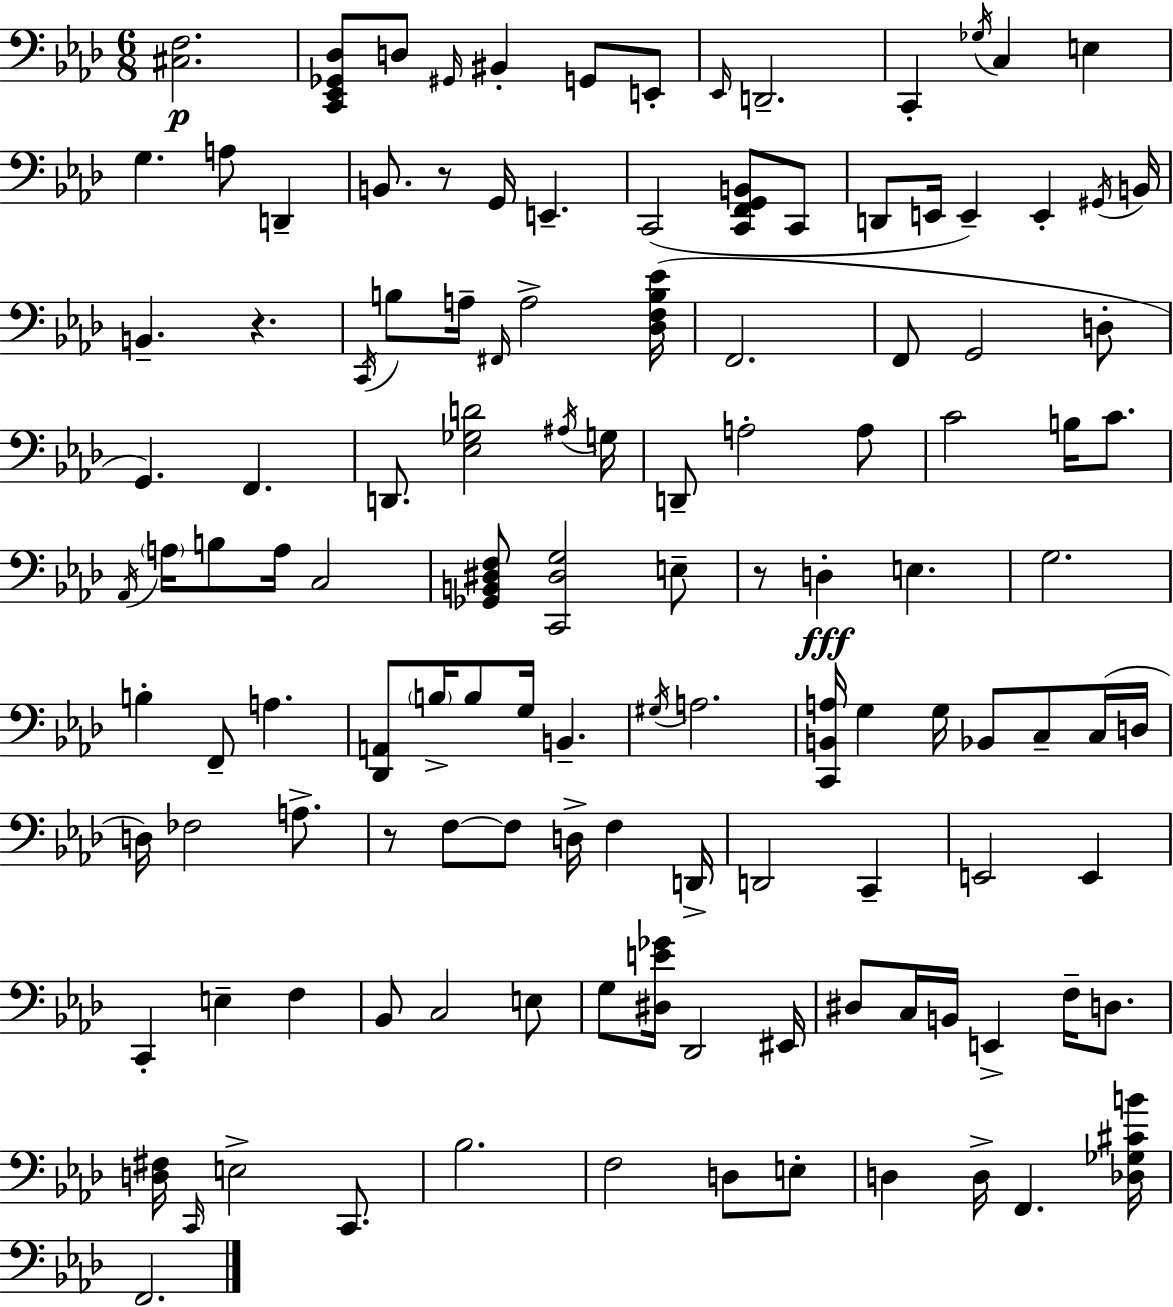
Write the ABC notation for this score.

X:1
T:
M:6/8
L:1/8
K:Ab clef=bass
!p![^C,F,]6 | [C,,E,,_G,,D,] =D, {^G,,/2} .^B,,2 =G,, .=E,, | {E,,/2} !tenuto!=D,,6 | .C,,2 {/_G,/2} C,2 =E,2 |
G,3 =A, !tenuto!=D,,2 | =B,,3/2 z G,,/2 !tenuto!=E,,3 | (C,,4 [C,,F,,G,,=B,,] C,, | =D,, =E,,/2 !tenuto!=E,,2) .=E,,2 {/^G,,/2} =B,,/2 |
!tenuto!=B,,3 z3 | {/C,,/2} =B, !tenuto!=A,/2 {^F,,/2} !accent!=A,4 ([D,=F,=B,E]/2 | F,,6 | F,, G,,4 .=D, |
G,,3) F,,3 | =D,,3/2 [E,_G,=D]4 {/^A,/2} =G,/2 | !tenuto!=D,, .=A,4 =A, | C4 =B,/2 C3/2 |
{/A,,/2} =A,/2 =B, =A,/2 C,4 | [_G,,=B,,^D,F,] [C,,^D,=G,]4 !tenuto!=E, | z !fff!.=D,2 =E,3 | G,6 |
.=B,2 !tenuto!F,, =A,3 | [D,,=A,,] !accent!=B,/2 =B, G,/2 !tenuto!=B,,3 | {/^G,/2} =A,6 | [C,,=B,,=A,]/2 G,2 G,/2 _B,, !tenuto!C, (C,/2 =D,/2 |
=D,/2) _F,4 !accent!=A,3/2 | z F,- F, !accent!=D,/2 F,2 !accent!=D,,/2 | =D,,4 !tenuto!C,,2 | =E,,4 =E,,2 |
.C,,2 !tenuto!=E,2 F,2 | B,, C,4 =E, | G, [^D,=E_G]/2 _D,,4 ^E,,/2 | ^D, C,/2 =B,,/2 !accent!=E,,2 !tenuto!F,/2 =D,3/2 |
[=D,^F,]/2 {C,,/2} !accent!=E,4 C,,3/2 | B,6 | F,4 =D, .=E, | =D,2 !accent!=D,/2 F,,3 [_D,_G,^C=B]/2 |
F,,6 |]